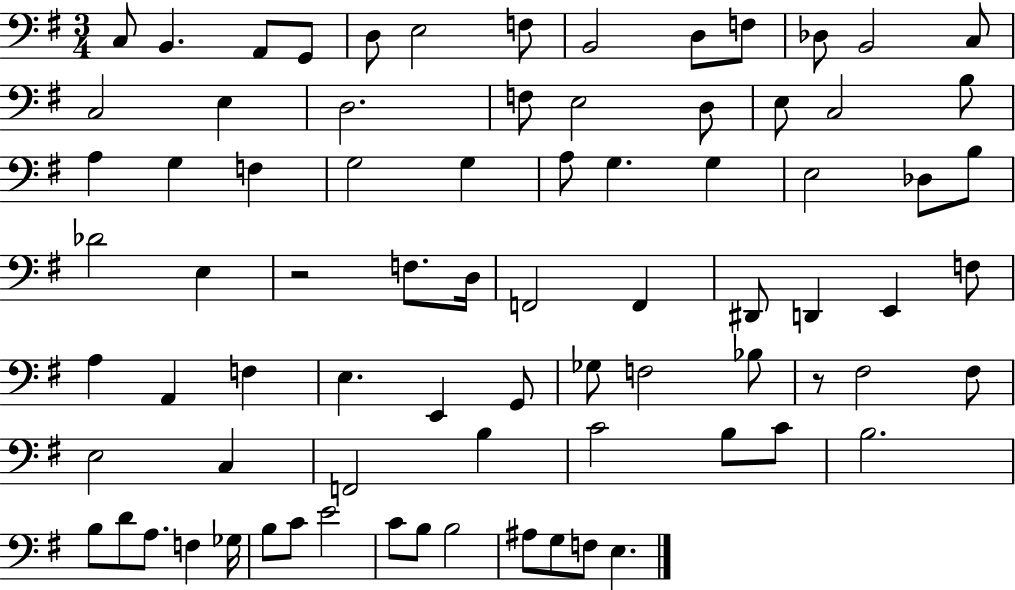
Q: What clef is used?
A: bass